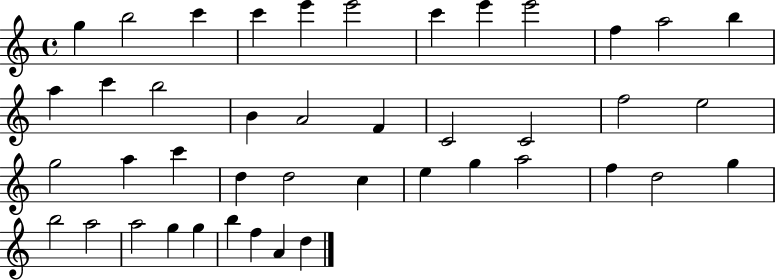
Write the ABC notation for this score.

X:1
T:
M:C
L:1/8
K:C
g2 b4 c'2 | c'2 e'2 e'4 | c'2 e'2 e'4 | f2 a4 b2 |
a2 c'2 b4 | B2 A4 F2 | C4 C4 | f4 e4 |
g4 a2 c'2 | d2 d4 c2 | e2 g2 a4 | f2 d4 g2 |
b4 a4 | a4 g2 g2 | b2 f2 A2 d2 |]